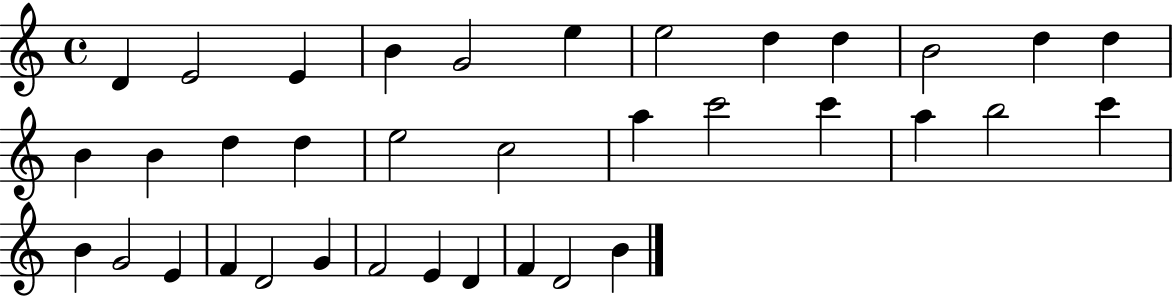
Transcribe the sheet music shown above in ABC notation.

X:1
T:
M:C
L:1/8
K:C
D2 E4 E2 | B2 G4 e2 | e4 d2 d2 | B4 d2 d2 |
B2 B2 d2 d2 | e4 c4 | a2 c'4 c'2 | a2 b4 c'2 |
B2 G4 E2 | F2 D4 G2 | F4 E2 D2 | F2 D4 B2 |]